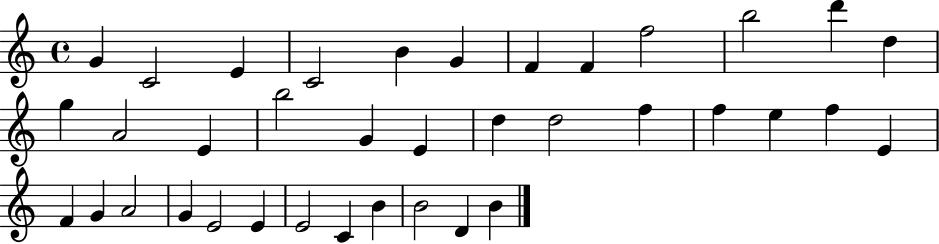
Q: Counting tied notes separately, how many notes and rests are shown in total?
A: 37